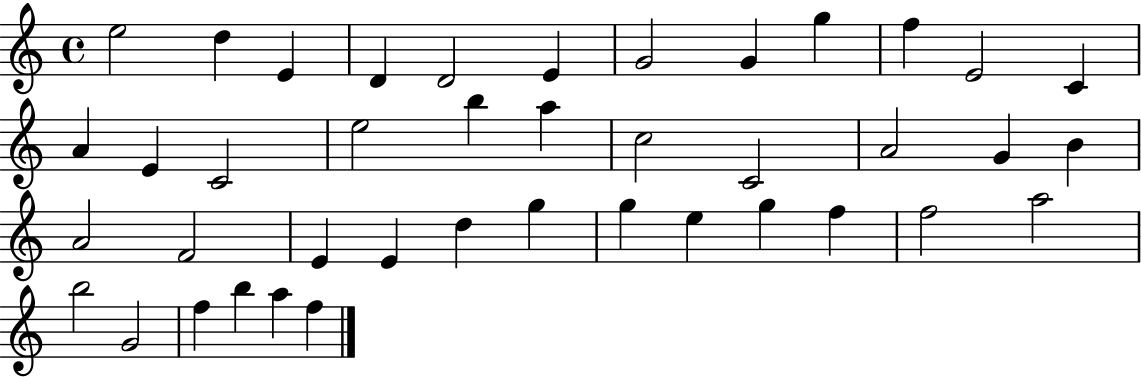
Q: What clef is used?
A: treble